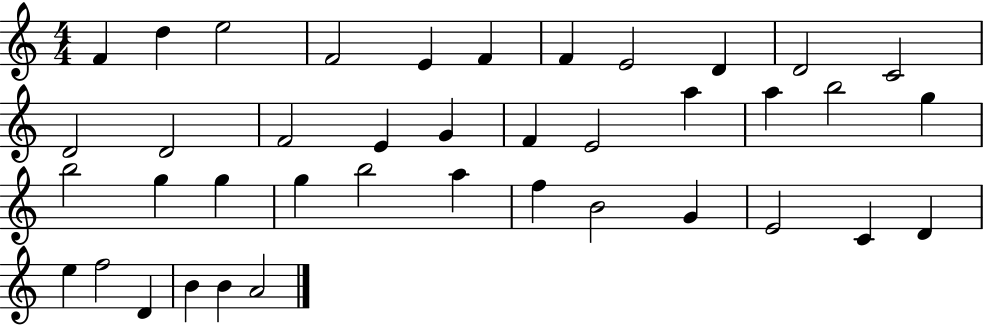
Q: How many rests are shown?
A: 0